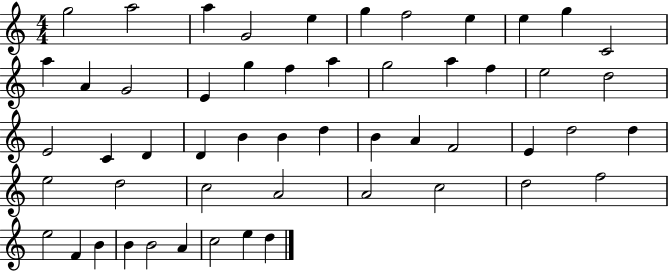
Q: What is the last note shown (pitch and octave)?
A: D5